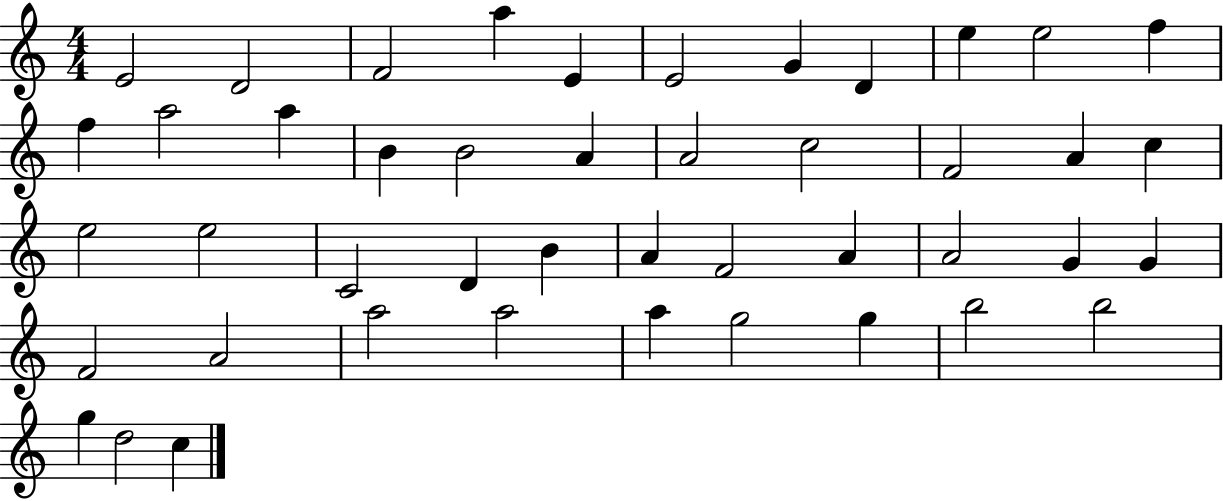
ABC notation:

X:1
T:
M:4/4
L:1/8
K:C
E4 D4 | F4 a2 E2 | E4 G2 D2 | e2 e4 f2 |
f2 a4 a2 | B2 B4 A2 | A4 c4 | F4 A2 c2 |
e4 e4 | C4 D2 B2 | A2 F4 A2 | A4 G2 G2 |
F4 A4 | a4 a4 | a2 g4 g2 | b4 b4 |
g2 d4 c2 |]